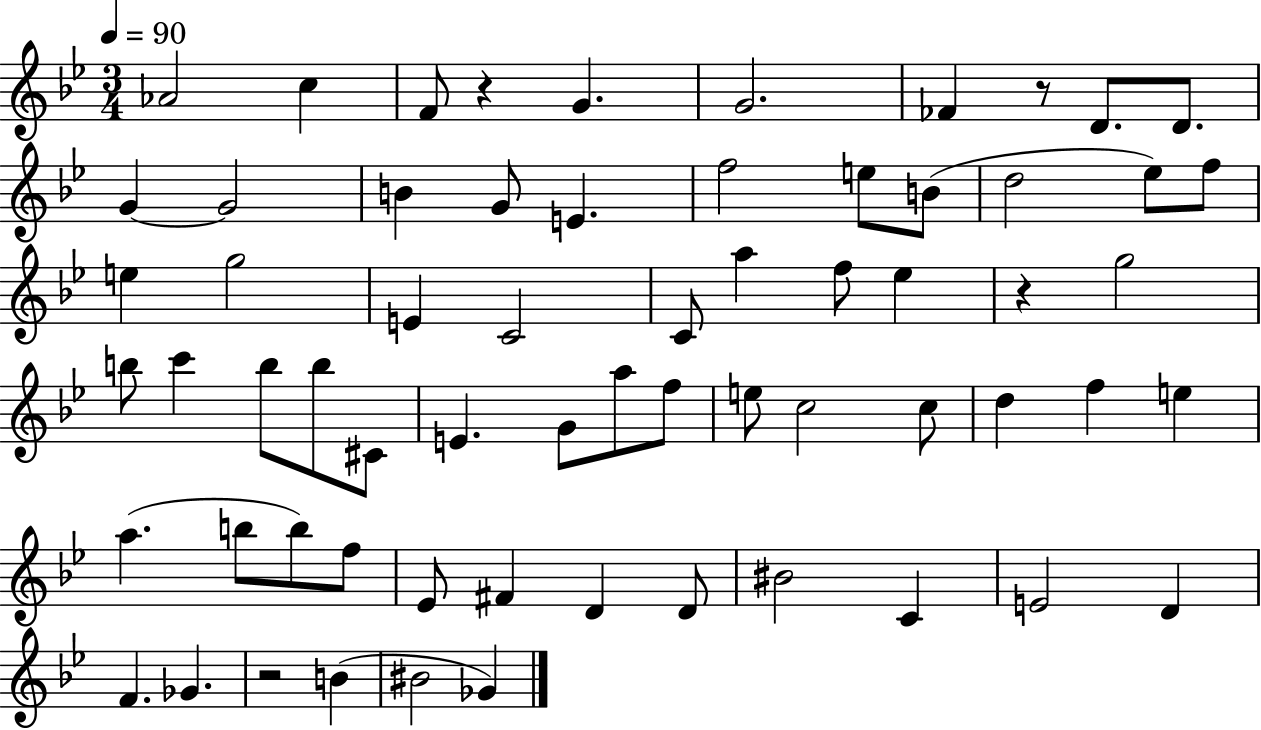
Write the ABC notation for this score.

X:1
T:
M:3/4
L:1/8
Q:1/4=90
K:Bb
_A4 c2 | F z2 G3 | G6 | _F2 z D3/2 D3/2 |
G2- G4 | =B2 G =E3 | f4 =e (=B | d4 e) f |
=e2 g4 | =E2 C4 | C a2 f e2 | z2 g4 |
=b c'2 =b =b ^C | =E3 G a f | =e c4 c | d2 f2 =e2 |
(a3 =b =b) f | E ^F2 D2 D | ^B4 C2 | =E4 D2 |
F3 _G3 | z4 (=B2 | ^B4 _G2) |]